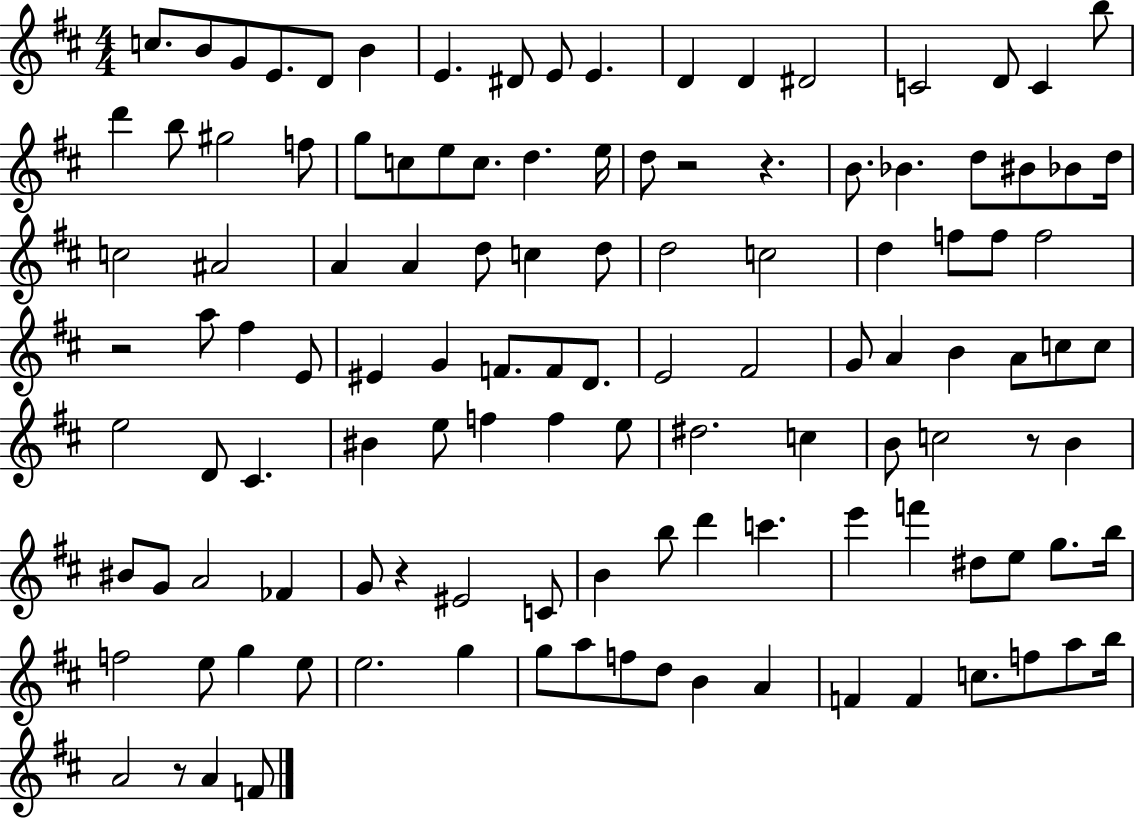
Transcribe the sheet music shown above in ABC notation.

X:1
T:
M:4/4
L:1/8
K:D
=c3/2 B G E3/2 D B2 | E3 ^D E E3 | D2 D2 ^D4 | =C4 D =C2 b |
d'2 b ^g4 =f | g =c e =c3/2 d3 e/2 | d z4 z3 | B3/2 _B3 d ^B _B d/2 |
=c4 ^A4 | A2 A2 d =c2 d | d4 =c4 | d2 =f =f =f4 |
z4 a f2 E | ^E2 G2 =F3/2 =F D3/2 | E4 F4 | G A2 B2 A =c =c |
e4 D C3 | ^B2 e =f2 =f2 e | ^d6 =c2 | B =c4 z B2 |
^B G A4 _F2 | G z2 ^E4 =C | B2 b d'2 =c'3 | e'2 =f'2 ^d e g3/2 b/2 |
=f4 e g2 e | e6 g2 | g a =f d B2 A2 | =F2 =F2 =c3/2 =f a b/2 |
A4 z A2 =F |]